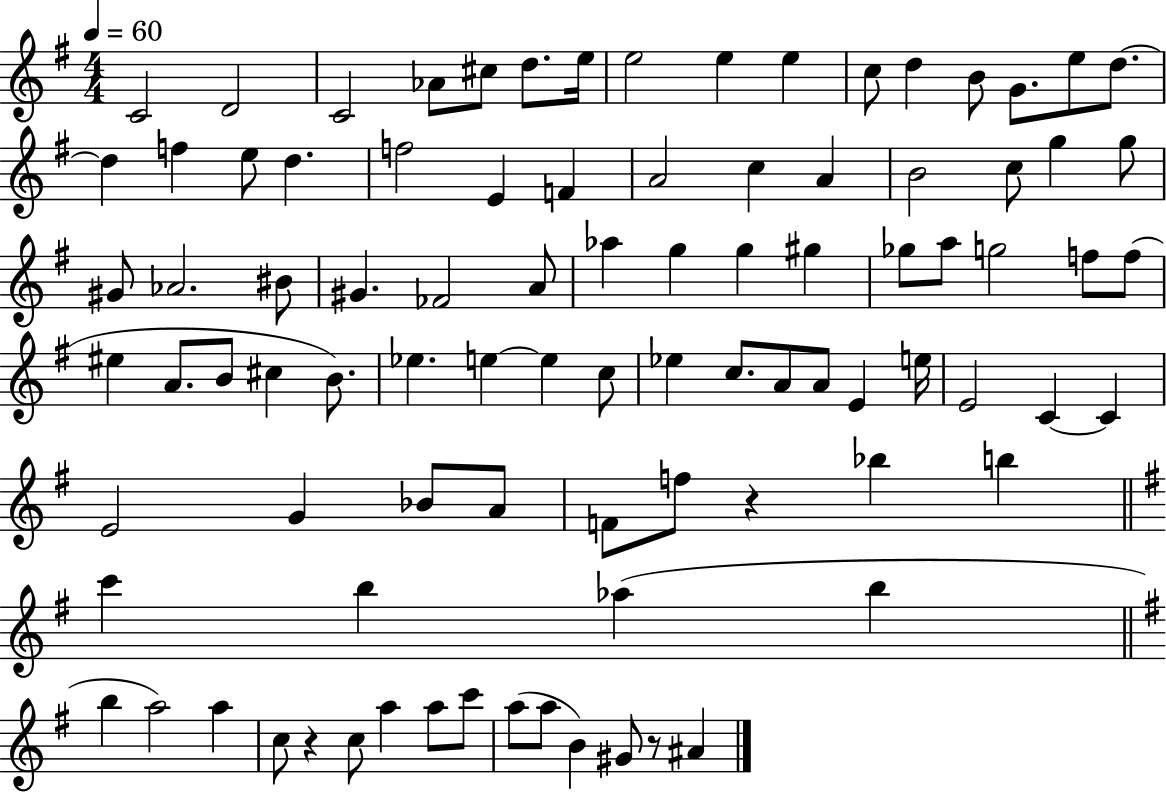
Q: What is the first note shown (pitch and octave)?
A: C4